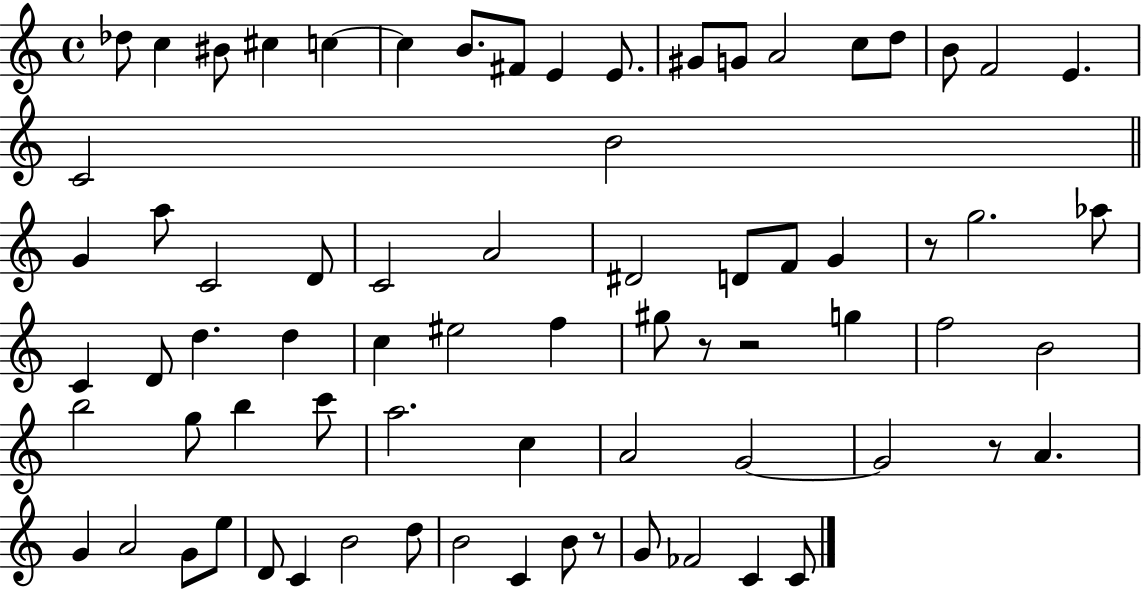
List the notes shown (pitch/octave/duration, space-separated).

Db5/e C5/q B#4/e C#5/q C5/q C5/q B4/e. F#4/e E4/q E4/e. G#4/e G4/e A4/h C5/e D5/e B4/e F4/h E4/q. C4/h B4/h G4/q A5/e C4/h D4/e C4/h A4/h D#4/h D4/e F4/e G4/q R/e G5/h. Ab5/e C4/q D4/e D5/q. D5/q C5/q E#5/h F5/q G#5/e R/e R/h G5/q F5/h B4/h B5/h G5/e B5/q C6/e A5/h. C5/q A4/h G4/h G4/h R/e A4/q. G4/q A4/h G4/e E5/e D4/e C4/q B4/h D5/e B4/h C4/q B4/e R/e G4/e Fb4/h C4/q C4/e